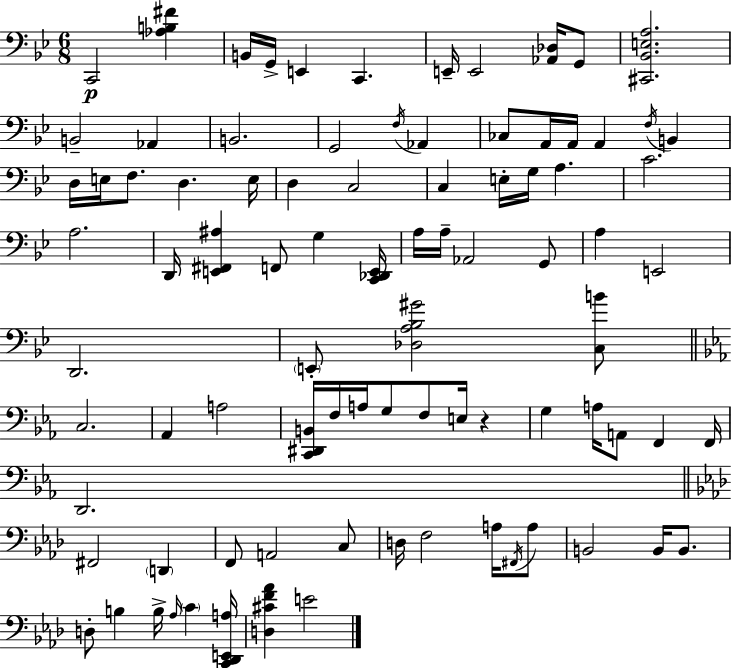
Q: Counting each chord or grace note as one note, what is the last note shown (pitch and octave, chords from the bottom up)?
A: E4